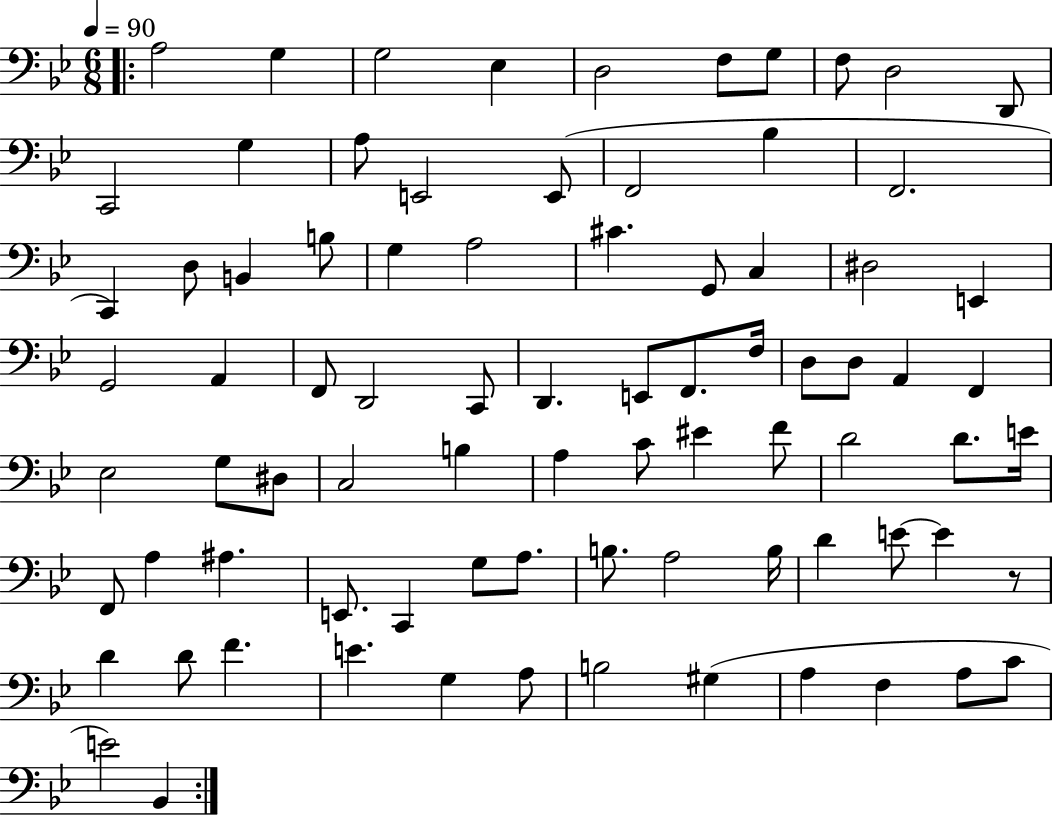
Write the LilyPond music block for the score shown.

{
  \clef bass
  \numericTimeSignature
  \time 6/8
  \key bes \major
  \tempo 4 = 90
  \repeat volta 2 { \bar ".|:" a2 g4 | g2 ees4 | d2 f8 g8 | f8 d2 d,8 | \break c,2 g4 | a8 e,2 e,8( | f,2 bes4 | f,2. | \break c,4) d8 b,4 b8 | g4 a2 | cis'4. g,8 c4 | dis2 e,4 | \break g,2 a,4 | f,8 d,2 c,8 | d,4. e,8 f,8. f16 | d8 d8 a,4 f,4 | \break ees2 g8 dis8 | c2 b4 | a4 c'8 eis'4 f'8 | d'2 d'8. e'16 | \break f,8 a4 ais4. | e,8. c,4 g8 a8. | b8. a2 b16 | d'4 e'8~ e'4 r8 | \break d'4 d'8 f'4. | e'4. g4 a8 | b2 gis4( | a4 f4 a8 c'8 | \break e'2) bes,4 | }
}